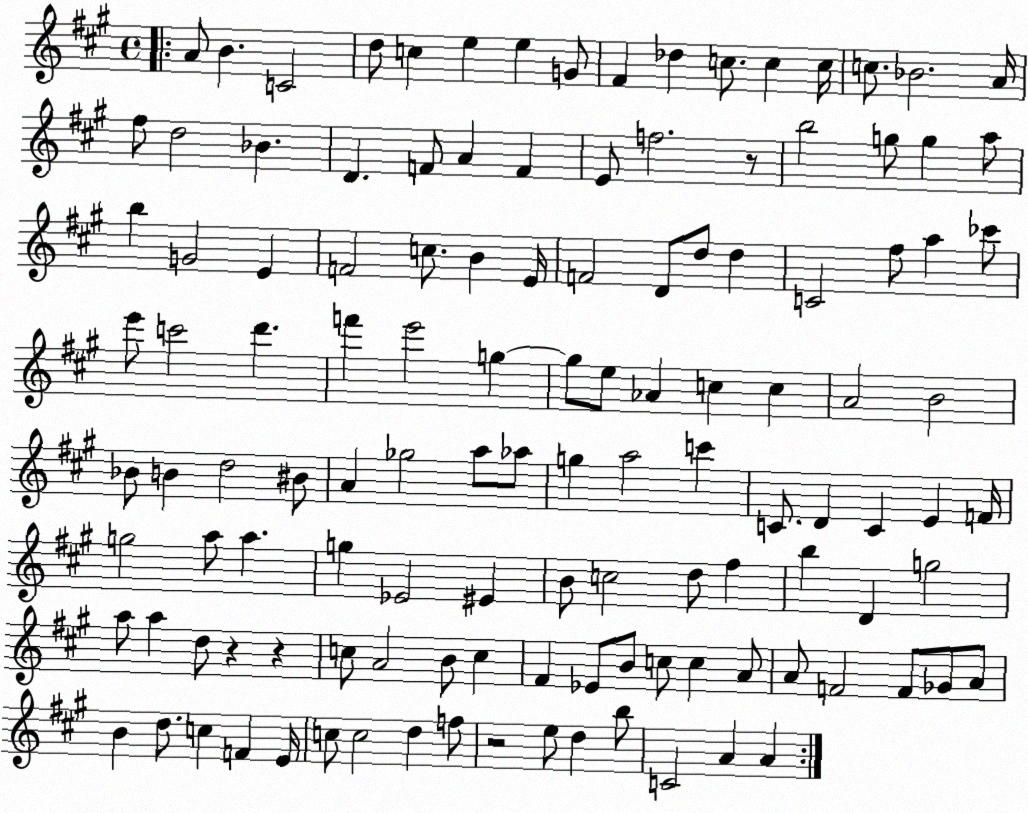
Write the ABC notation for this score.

X:1
T:
M:C
L:1/8
K:A
|: A B3 =C4 | d =c2 e2 e2 =G | F2 _d2 =c3/2 =c2 =c/2 | =c3/2 _B6 A/2 |
f d4 _B3 | D3 =F A2 =F2 | E =f6 z | b4 =g =g2 a |
b2 =G4 E2 | =F4 =c3/2 B2 E/2 | =F4 D d d2 | =C4 f a2 _c' |
e' =c'4 d'3 | =f'2 e'4 =g2- | =g e _A2 =c2 =c2 | A4 B4 |
_B =B2 d4 ^B | A2 _g4 a _a | =g2 a4 =c'2 | =C3/2 D2 =C2 E2 =F/2 |
=g4 a a3 | =g2 _E4 ^E2 | B =c4 d f2 | b2 D2 =g4 |
a a2 d z2 z2 | =c A4 B =c2 | F2 _E B =c =c2 A | A =F4 =F _G A |
B2 d3/2 =c2 =F2 E/2 | =c =c4 d2 =f | z4 e d2 b | =C4 A2 A2 :|